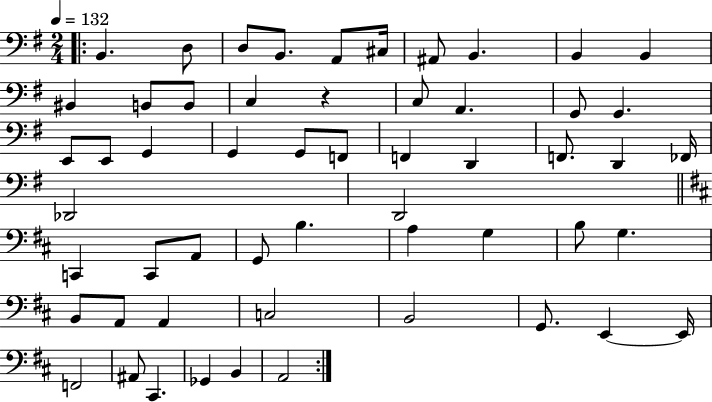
B2/q. D3/e D3/e B2/e. A2/e C#3/s A#2/e B2/q. B2/q B2/q B#2/q B2/e B2/e C3/q R/q C3/e A2/q. G2/e G2/q. E2/e E2/e G2/q G2/q G2/e F2/e F2/q D2/q F2/e. D2/q Fb2/s Db2/h D2/h C2/q C2/e A2/e G2/e B3/q. A3/q G3/q B3/e G3/q. B2/e A2/e A2/q C3/h B2/h G2/e. E2/q E2/s F2/h A#2/e C#2/q. Gb2/q B2/q A2/h